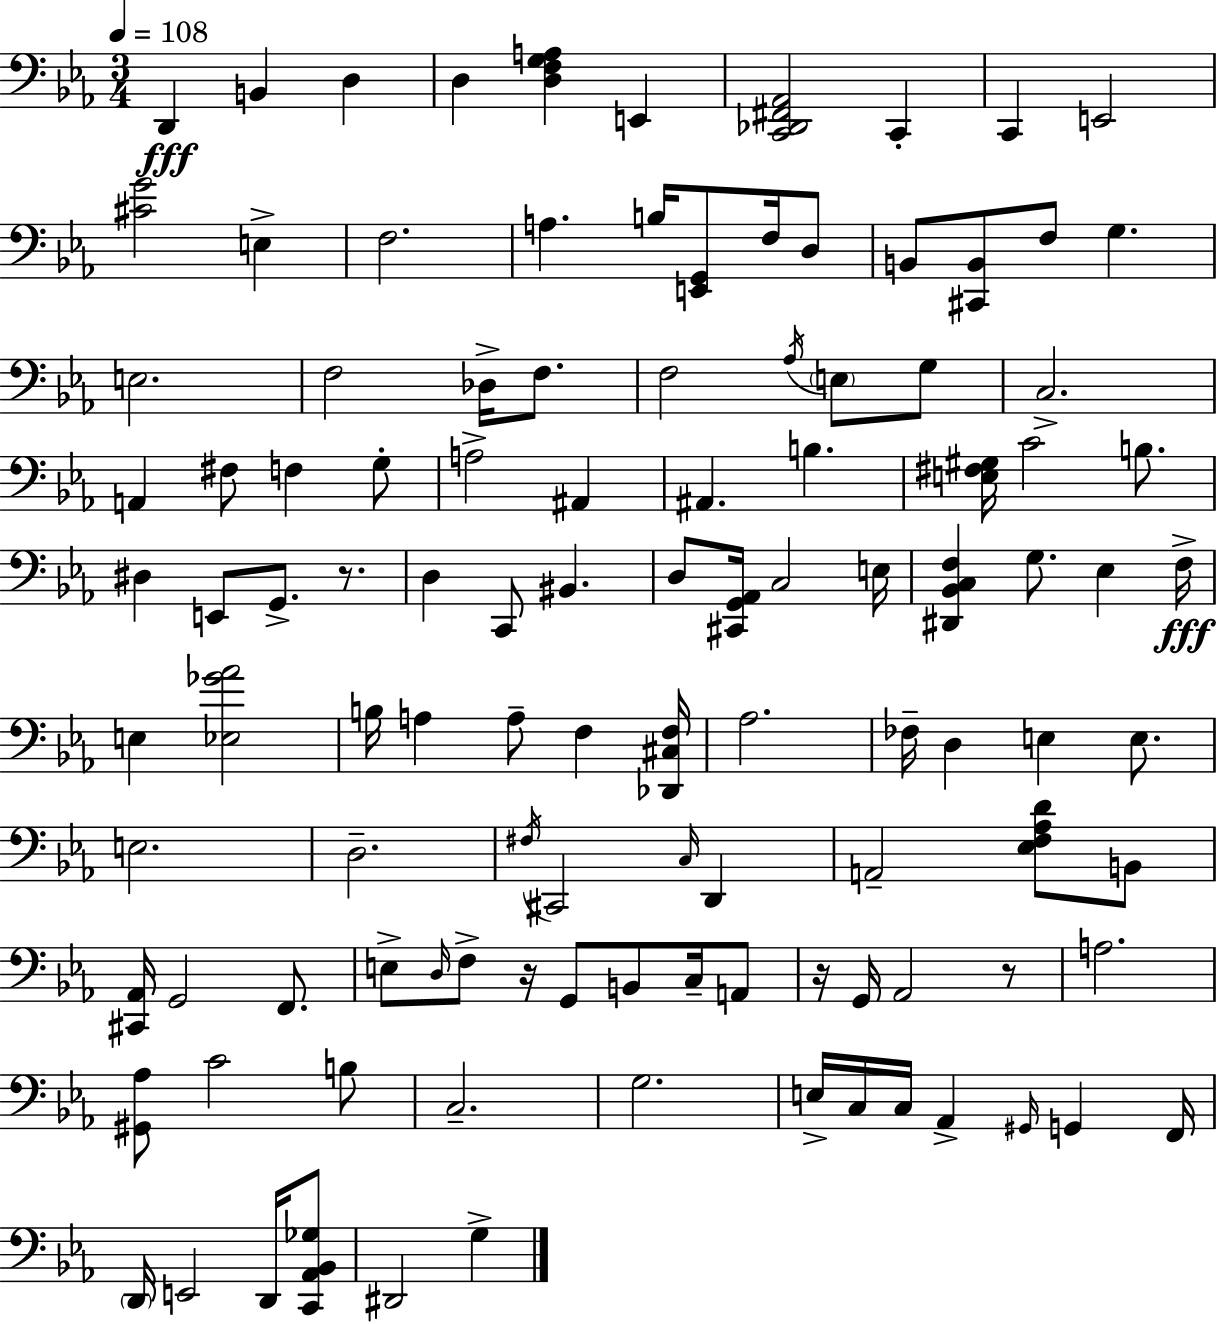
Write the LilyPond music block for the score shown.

{
  \clef bass
  \numericTimeSignature
  \time 3/4
  \key ees \major
  \tempo 4 = 108
  d,4\fff b,4 d4 | d4 <d f g a>4 e,4 | <c, des, fis, aes,>2 c,4-. | c,4 e,2 | \break <cis' g'>2 e4-> | f2. | a4. b16 <e, g,>8 f16 d8 | b,8 <cis, b,>8 f8 g4. | \break e2. | f2 des16-> f8. | f2 \acciaccatura { aes16 } \parenthesize e8 g8 | c2.-> | \break a,4 fis8 f4 g8-. | a2-> ais,4 | ais,4. b4. | <e fis gis>16 c'2 b8. | \break dis4 e,8 g,8.-> r8. | d4 c,8 bis,4. | d8 <cis, g, aes,>16 c2 e16 | <dis, bes, c f>4 g8. ees4 f16->\fff | \break e4 <ees ges' aes'>2 | b16 a4 a8-- f4 <des, cis f>16 | aes2. | fes16-- d4 e4 e8. | \break e2. | d2.-- | \acciaccatura { fis16 } cis,2 \grace { c16 } d,4 | a,2-- <ees f aes d'>8 b,8 | \break <cis, aes,>16 g,2 f,8. | e8-> \grace { d16 } f8-> r16 g,8 b,8 c16-- a,8 | r16 g,16 aes,2 r8 | a2. | \break <gis, aes>8 c'2 b8 | c2.-- | g2. | e16-> c16 c16 aes,4-> \grace { gis,16 } g,4 f,16 | \break \parenthesize d,16 e,2 d,16 <c, aes, bes, ges>8 | dis,2 g4-> | \bar "|."
}